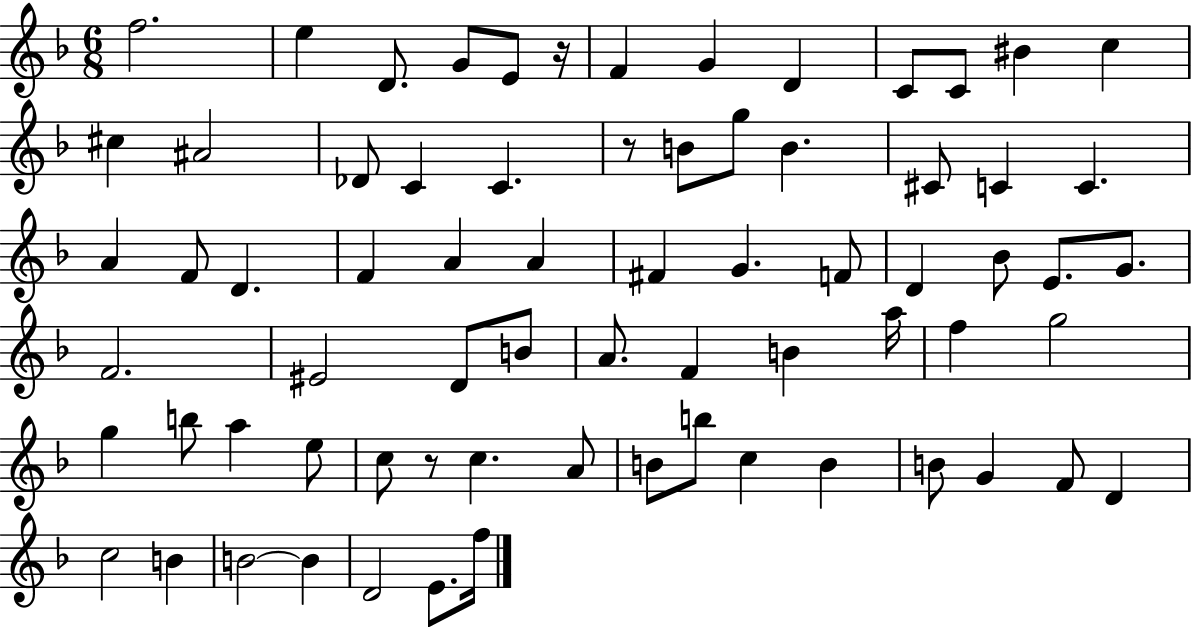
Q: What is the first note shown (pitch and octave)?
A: F5